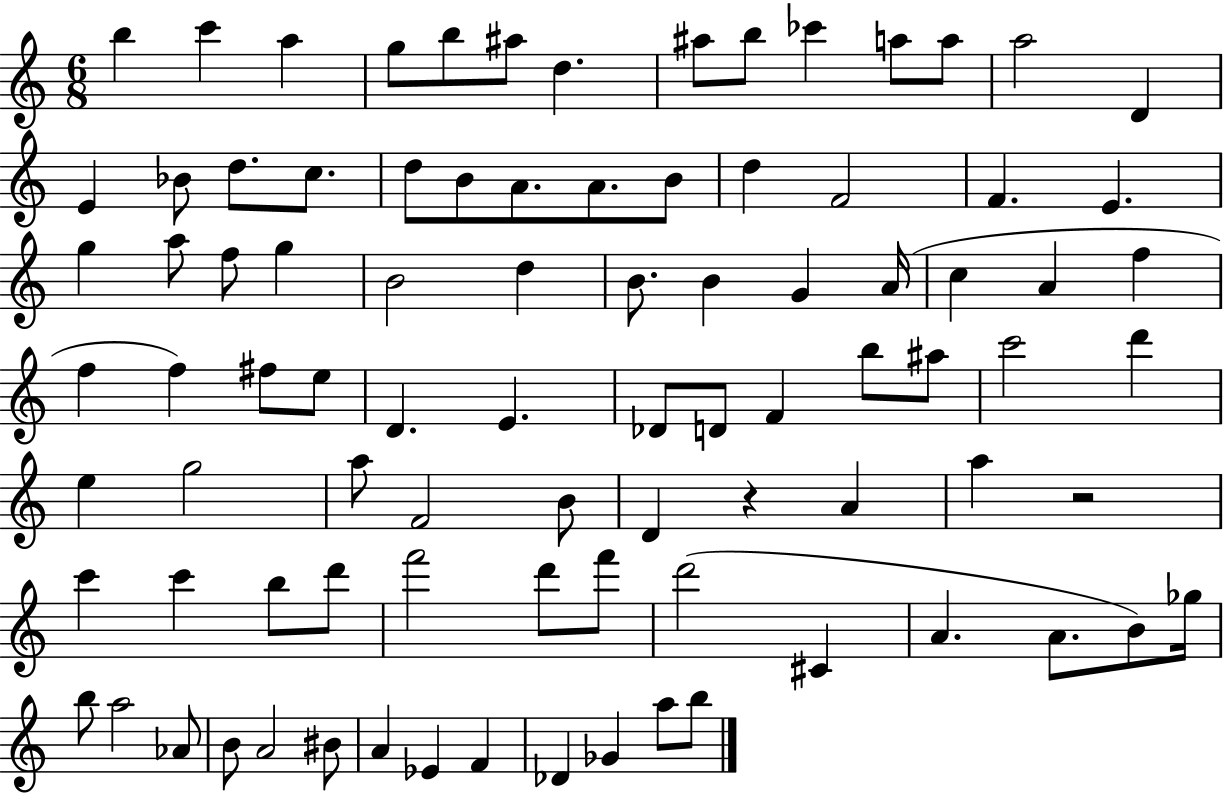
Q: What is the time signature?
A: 6/8